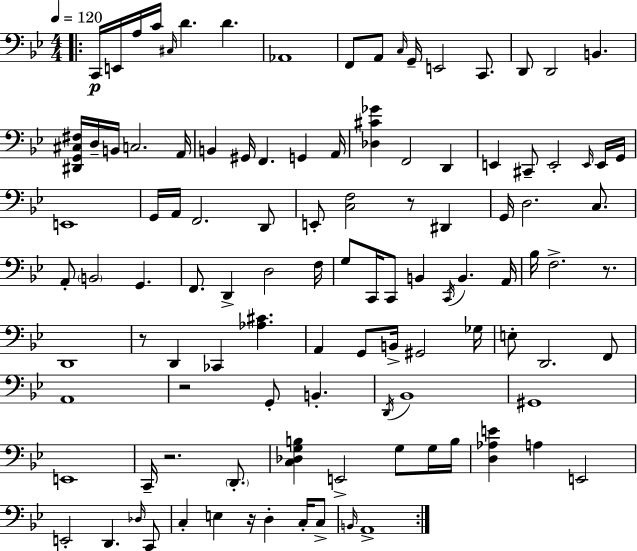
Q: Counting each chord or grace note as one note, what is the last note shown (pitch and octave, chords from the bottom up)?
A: A2